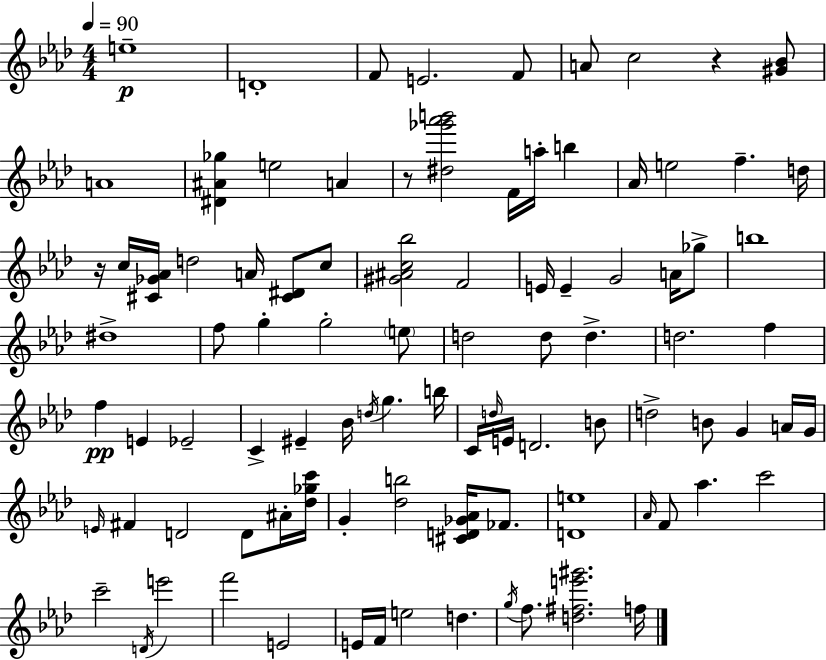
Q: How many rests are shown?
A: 3